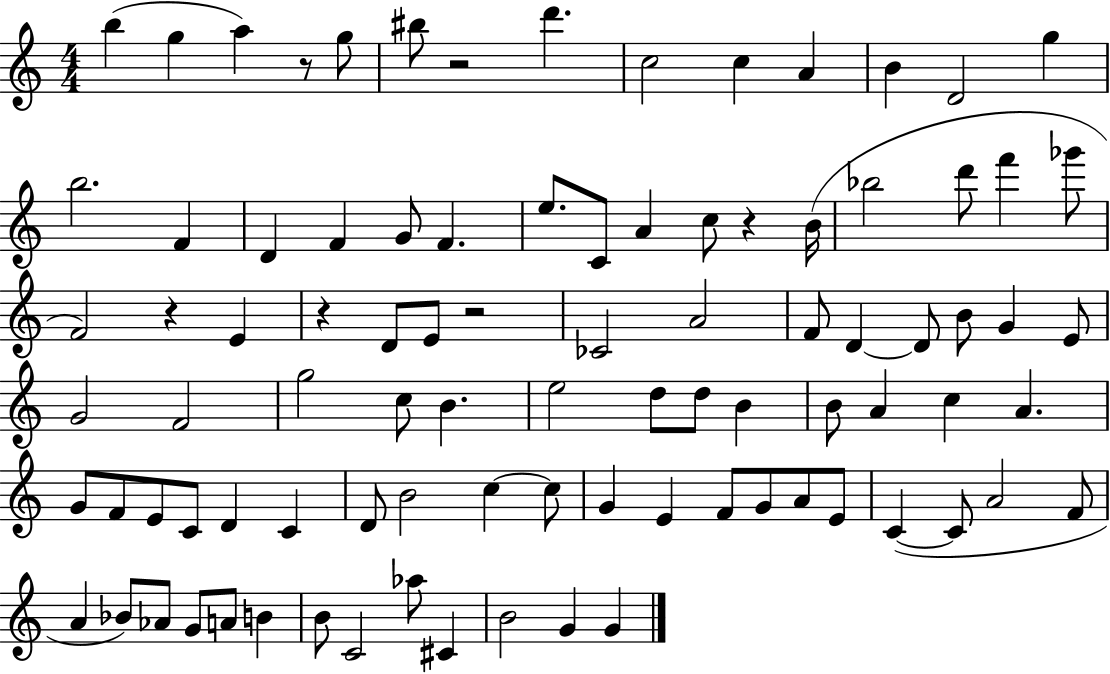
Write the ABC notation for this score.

X:1
T:
M:4/4
L:1/8
K:C
(b2 g2 a2) z g | ^b z4 d'3 | c4 c2 A2 | B2 D4 g2 |
b6 F2 | D2 F2 G F3 | e3/2 C A2 c z2 (B/2 | _b4 d' f'2 _g' |
F4) z2 E2 | z2 D E z4 | _C4 A4 | F D2- D B G2 E |
G4 F4 | g4 c B3 | e4 d d B2 | B A2 c2 A3 |
G F E C D2 C2 | D B4 c2- c | G2 E2 F G A E | (C2- C A4 F |
A2 _B) _A G =A =B2 | B C4 _a ^C2 | B4 G2 G2 |]